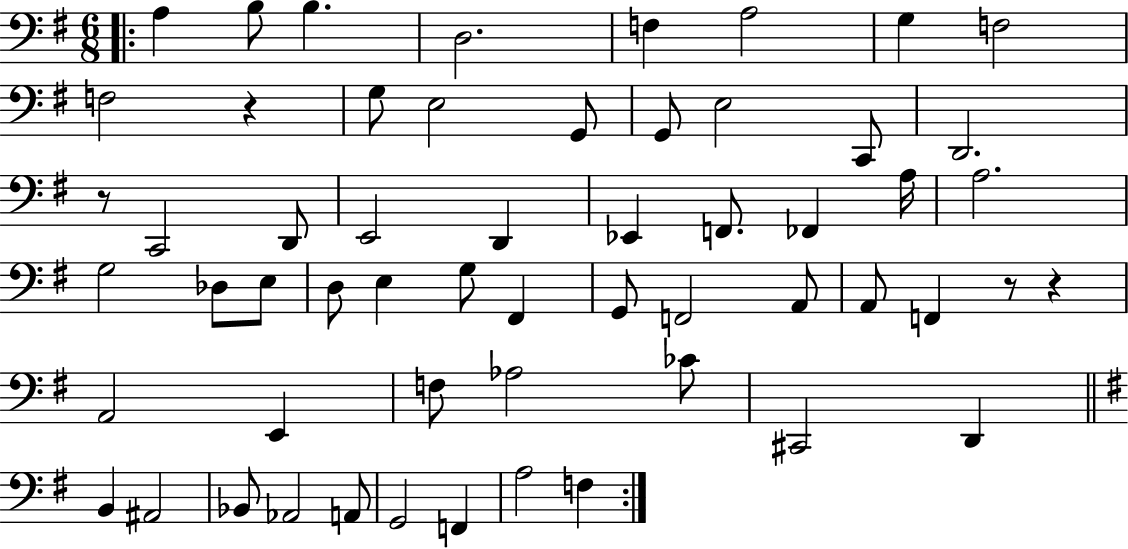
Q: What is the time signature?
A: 6/8